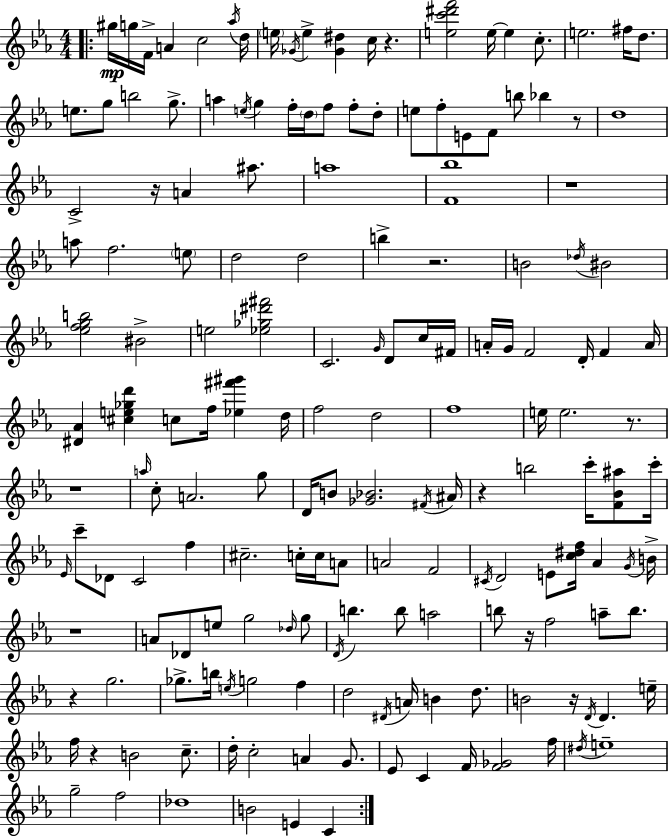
{
  \clef treble
  \numericTimeSignature
  \time 4/4
  \key ees \major
  \repeat volta 2 { \bar ".|:" gis''16\mp g''16 f'16-> a'4 c''2 \acciaccatura { aes''16 } d''16 | \parenthesize e''16 \acciaccatura { ges'16 } e''4-> <ges' dis''>4 c''16 r4. | <e'' c''' dis''' f'''>2 e''16~ e''4 c''8.-. | e''2. fis''16 d''8. | \break e''8. g''8 b''2 g''8.-> | a''4 \acciaccatura { e''16 } g''4 f''16-. \parenthesize d''16 f''8 f''8-. d''8-. | e''8 f''8-. e'8 f'8 b''8 bes''4 r8 | d''1 | \break c'2-> r16 a'4 ais''8. | a''1 | <f' bes''>1 | r1 | \break a''8 f''2. \parenthesize e''8 | d''2 d''2 | b''4-> r2. | b'2 \acciaccatura { des''16 } bis'2 | \break <ees'' f'' g'' b''>2 bis'2-> | e''2 <ees'' ges'' dis''' fis'''>2 | c'2. \grace { g'16 } d'8 c''16 fis'16 | a'16-. g'16 f'2 d'16-. f'4 a'16 | \break <dis' aes'>4 <cis'' e'' ges'' d'''>4 c''8 f''16 <ees'' fis''' gis'''>4 d''16 | f''2 d''2 | f''1 | e''16 e''2. r8. | \break r1 | \grace { a''16 } c''8-. a'2. g''8 | d'16 b'8 <ges' bes'>2. \acciaccatura { fis'16 } ais'16 | r4 b''2 c'''16-. <f' bes' ais''>8 c'''16-. | \break \grace { ees'16 } c'''8-- des'8 c'2 f''4 | cis''2.-- c''16-. c''16 a'8 | a'2 f'2 | \acciaccatura { cis'16 } d'2 e'8 <c'' dis'' f''>16 aes'4 \acciaccatura { g'16 } b'16-> | \break r1 | a'8 des'8 e''8 g''2 \grace { des''16 } g''8 | \acciaccatura { d'16 } b''4. b''8 a''2 | b''8 r16 f''2 a''8-- b''8. | \break r4 g''2. | ges''8.-> b''16 \acciaccatura { e''16 } g''2 f''4 | d''2 \acciaccatura { dis'16 } a'16 b'4 d''8. | b'2 r16 \acciaccatura { d'16 } d'4. e''16-- | \break f''16 r4 b'2 c''8.-- | d''16-. c''2-. a'4 g'8. | ees'8 c'4 f'16 <f' ges'>2 f''16 | \acciaccatura { dis''16 } e''1-- | \break g''2-- f''2 | des''1 | b'2 e'4 c'4 | }
}